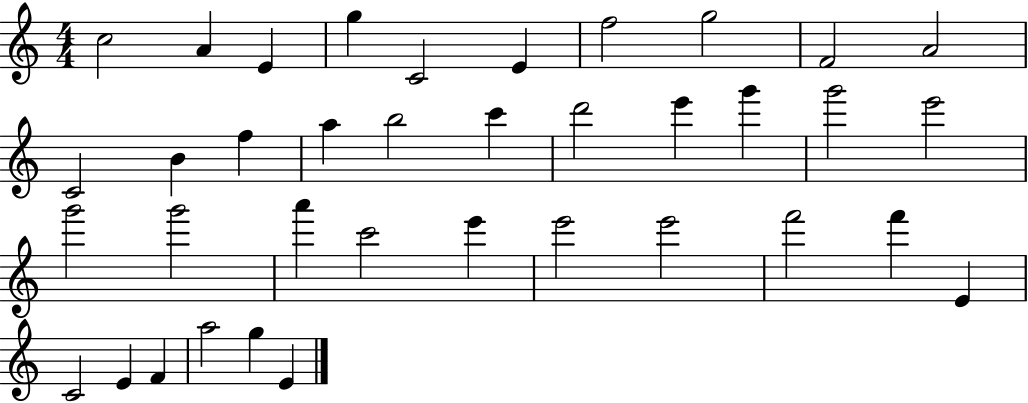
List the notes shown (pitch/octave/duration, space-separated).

C5/h A4/q E4/q G5/q C4/h E4/q F5/h G5/h F4/h A4/h C4/h B4/q F5/q A5/q B5/h C6/q D6/h E6/q G6/q G6/h E6/h G6/h G6/h A6/q C6/h E6/q E6/h E6/h F6/h F6/q E4/q C4/h E4/q F4/q A5/h G5/q E4/q